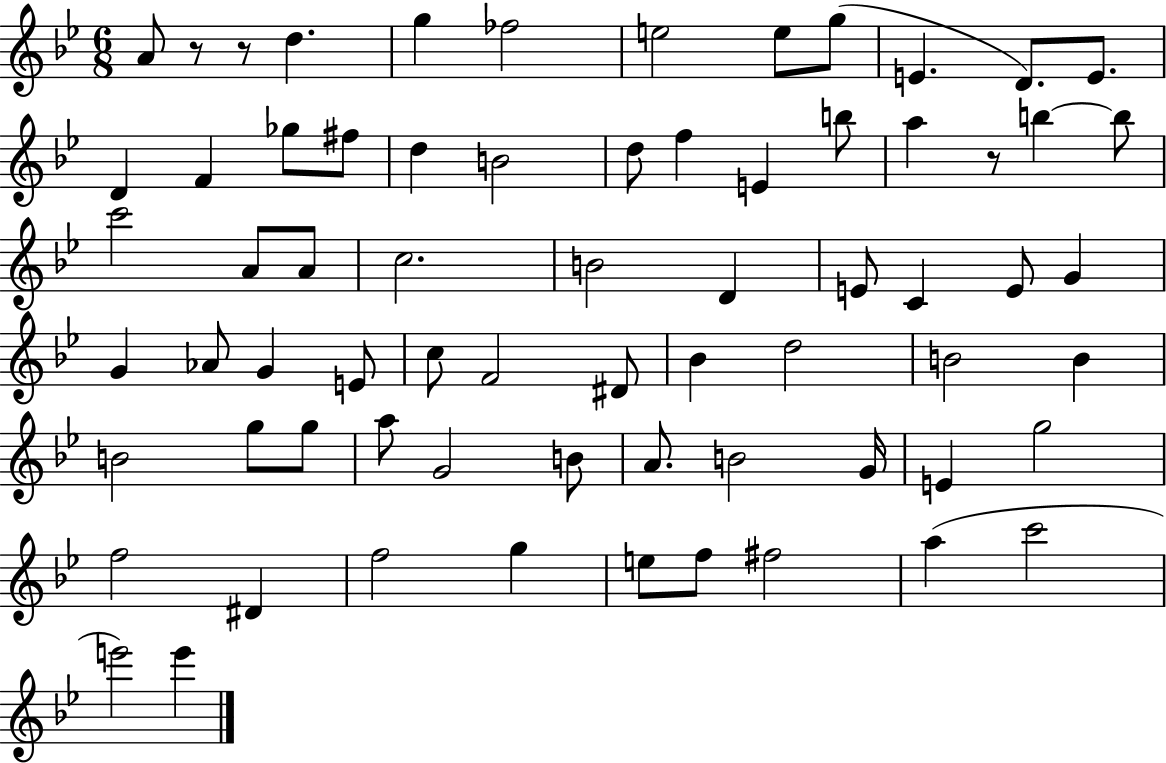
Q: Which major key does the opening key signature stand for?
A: Bb major